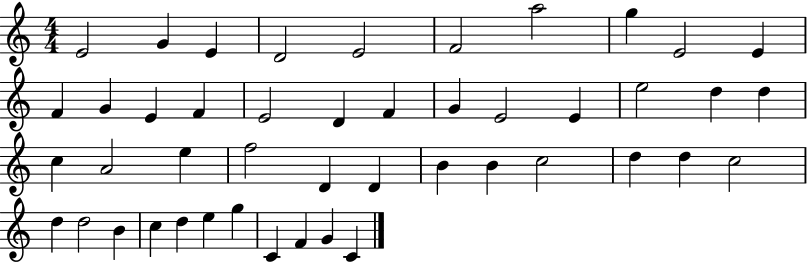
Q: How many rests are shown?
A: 0